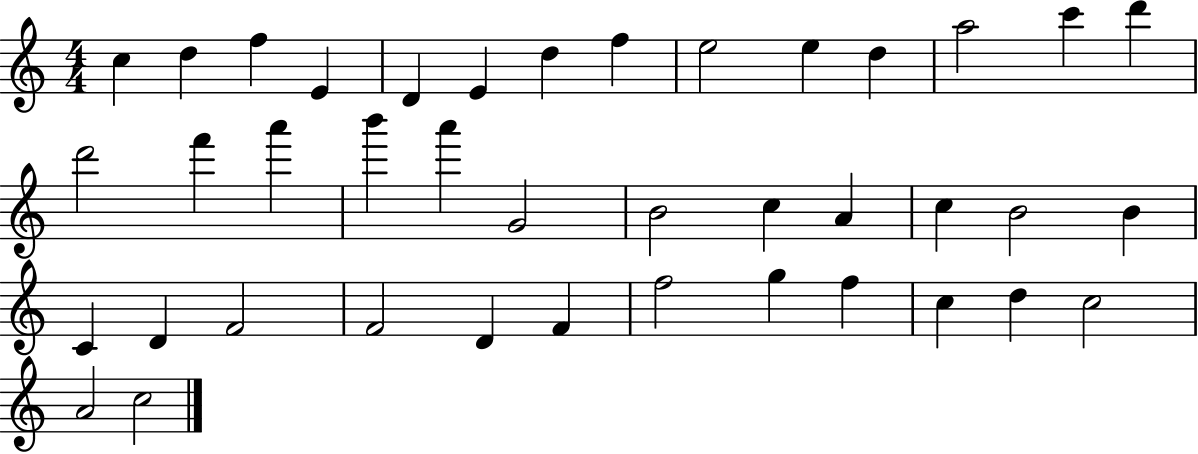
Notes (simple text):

C5/q D5/q F5/q E4/q D4/q E4/q D5/q F5/q E5/h E5/q D5/q A5/h C6/q D6/q D6/h F6/q A6/q B6/q A6/q G4/h B4/h C5/q A4/q C5/q B4/h B4/q C4/q D4/q F4/h F4/h D4/q F4/q F5/h G5/q F5/q C5/q D5/q C5/h A4/h C5/h